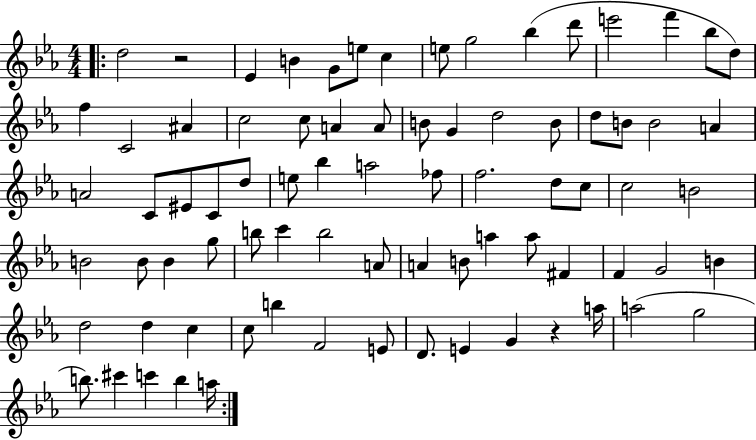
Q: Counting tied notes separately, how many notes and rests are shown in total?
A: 79